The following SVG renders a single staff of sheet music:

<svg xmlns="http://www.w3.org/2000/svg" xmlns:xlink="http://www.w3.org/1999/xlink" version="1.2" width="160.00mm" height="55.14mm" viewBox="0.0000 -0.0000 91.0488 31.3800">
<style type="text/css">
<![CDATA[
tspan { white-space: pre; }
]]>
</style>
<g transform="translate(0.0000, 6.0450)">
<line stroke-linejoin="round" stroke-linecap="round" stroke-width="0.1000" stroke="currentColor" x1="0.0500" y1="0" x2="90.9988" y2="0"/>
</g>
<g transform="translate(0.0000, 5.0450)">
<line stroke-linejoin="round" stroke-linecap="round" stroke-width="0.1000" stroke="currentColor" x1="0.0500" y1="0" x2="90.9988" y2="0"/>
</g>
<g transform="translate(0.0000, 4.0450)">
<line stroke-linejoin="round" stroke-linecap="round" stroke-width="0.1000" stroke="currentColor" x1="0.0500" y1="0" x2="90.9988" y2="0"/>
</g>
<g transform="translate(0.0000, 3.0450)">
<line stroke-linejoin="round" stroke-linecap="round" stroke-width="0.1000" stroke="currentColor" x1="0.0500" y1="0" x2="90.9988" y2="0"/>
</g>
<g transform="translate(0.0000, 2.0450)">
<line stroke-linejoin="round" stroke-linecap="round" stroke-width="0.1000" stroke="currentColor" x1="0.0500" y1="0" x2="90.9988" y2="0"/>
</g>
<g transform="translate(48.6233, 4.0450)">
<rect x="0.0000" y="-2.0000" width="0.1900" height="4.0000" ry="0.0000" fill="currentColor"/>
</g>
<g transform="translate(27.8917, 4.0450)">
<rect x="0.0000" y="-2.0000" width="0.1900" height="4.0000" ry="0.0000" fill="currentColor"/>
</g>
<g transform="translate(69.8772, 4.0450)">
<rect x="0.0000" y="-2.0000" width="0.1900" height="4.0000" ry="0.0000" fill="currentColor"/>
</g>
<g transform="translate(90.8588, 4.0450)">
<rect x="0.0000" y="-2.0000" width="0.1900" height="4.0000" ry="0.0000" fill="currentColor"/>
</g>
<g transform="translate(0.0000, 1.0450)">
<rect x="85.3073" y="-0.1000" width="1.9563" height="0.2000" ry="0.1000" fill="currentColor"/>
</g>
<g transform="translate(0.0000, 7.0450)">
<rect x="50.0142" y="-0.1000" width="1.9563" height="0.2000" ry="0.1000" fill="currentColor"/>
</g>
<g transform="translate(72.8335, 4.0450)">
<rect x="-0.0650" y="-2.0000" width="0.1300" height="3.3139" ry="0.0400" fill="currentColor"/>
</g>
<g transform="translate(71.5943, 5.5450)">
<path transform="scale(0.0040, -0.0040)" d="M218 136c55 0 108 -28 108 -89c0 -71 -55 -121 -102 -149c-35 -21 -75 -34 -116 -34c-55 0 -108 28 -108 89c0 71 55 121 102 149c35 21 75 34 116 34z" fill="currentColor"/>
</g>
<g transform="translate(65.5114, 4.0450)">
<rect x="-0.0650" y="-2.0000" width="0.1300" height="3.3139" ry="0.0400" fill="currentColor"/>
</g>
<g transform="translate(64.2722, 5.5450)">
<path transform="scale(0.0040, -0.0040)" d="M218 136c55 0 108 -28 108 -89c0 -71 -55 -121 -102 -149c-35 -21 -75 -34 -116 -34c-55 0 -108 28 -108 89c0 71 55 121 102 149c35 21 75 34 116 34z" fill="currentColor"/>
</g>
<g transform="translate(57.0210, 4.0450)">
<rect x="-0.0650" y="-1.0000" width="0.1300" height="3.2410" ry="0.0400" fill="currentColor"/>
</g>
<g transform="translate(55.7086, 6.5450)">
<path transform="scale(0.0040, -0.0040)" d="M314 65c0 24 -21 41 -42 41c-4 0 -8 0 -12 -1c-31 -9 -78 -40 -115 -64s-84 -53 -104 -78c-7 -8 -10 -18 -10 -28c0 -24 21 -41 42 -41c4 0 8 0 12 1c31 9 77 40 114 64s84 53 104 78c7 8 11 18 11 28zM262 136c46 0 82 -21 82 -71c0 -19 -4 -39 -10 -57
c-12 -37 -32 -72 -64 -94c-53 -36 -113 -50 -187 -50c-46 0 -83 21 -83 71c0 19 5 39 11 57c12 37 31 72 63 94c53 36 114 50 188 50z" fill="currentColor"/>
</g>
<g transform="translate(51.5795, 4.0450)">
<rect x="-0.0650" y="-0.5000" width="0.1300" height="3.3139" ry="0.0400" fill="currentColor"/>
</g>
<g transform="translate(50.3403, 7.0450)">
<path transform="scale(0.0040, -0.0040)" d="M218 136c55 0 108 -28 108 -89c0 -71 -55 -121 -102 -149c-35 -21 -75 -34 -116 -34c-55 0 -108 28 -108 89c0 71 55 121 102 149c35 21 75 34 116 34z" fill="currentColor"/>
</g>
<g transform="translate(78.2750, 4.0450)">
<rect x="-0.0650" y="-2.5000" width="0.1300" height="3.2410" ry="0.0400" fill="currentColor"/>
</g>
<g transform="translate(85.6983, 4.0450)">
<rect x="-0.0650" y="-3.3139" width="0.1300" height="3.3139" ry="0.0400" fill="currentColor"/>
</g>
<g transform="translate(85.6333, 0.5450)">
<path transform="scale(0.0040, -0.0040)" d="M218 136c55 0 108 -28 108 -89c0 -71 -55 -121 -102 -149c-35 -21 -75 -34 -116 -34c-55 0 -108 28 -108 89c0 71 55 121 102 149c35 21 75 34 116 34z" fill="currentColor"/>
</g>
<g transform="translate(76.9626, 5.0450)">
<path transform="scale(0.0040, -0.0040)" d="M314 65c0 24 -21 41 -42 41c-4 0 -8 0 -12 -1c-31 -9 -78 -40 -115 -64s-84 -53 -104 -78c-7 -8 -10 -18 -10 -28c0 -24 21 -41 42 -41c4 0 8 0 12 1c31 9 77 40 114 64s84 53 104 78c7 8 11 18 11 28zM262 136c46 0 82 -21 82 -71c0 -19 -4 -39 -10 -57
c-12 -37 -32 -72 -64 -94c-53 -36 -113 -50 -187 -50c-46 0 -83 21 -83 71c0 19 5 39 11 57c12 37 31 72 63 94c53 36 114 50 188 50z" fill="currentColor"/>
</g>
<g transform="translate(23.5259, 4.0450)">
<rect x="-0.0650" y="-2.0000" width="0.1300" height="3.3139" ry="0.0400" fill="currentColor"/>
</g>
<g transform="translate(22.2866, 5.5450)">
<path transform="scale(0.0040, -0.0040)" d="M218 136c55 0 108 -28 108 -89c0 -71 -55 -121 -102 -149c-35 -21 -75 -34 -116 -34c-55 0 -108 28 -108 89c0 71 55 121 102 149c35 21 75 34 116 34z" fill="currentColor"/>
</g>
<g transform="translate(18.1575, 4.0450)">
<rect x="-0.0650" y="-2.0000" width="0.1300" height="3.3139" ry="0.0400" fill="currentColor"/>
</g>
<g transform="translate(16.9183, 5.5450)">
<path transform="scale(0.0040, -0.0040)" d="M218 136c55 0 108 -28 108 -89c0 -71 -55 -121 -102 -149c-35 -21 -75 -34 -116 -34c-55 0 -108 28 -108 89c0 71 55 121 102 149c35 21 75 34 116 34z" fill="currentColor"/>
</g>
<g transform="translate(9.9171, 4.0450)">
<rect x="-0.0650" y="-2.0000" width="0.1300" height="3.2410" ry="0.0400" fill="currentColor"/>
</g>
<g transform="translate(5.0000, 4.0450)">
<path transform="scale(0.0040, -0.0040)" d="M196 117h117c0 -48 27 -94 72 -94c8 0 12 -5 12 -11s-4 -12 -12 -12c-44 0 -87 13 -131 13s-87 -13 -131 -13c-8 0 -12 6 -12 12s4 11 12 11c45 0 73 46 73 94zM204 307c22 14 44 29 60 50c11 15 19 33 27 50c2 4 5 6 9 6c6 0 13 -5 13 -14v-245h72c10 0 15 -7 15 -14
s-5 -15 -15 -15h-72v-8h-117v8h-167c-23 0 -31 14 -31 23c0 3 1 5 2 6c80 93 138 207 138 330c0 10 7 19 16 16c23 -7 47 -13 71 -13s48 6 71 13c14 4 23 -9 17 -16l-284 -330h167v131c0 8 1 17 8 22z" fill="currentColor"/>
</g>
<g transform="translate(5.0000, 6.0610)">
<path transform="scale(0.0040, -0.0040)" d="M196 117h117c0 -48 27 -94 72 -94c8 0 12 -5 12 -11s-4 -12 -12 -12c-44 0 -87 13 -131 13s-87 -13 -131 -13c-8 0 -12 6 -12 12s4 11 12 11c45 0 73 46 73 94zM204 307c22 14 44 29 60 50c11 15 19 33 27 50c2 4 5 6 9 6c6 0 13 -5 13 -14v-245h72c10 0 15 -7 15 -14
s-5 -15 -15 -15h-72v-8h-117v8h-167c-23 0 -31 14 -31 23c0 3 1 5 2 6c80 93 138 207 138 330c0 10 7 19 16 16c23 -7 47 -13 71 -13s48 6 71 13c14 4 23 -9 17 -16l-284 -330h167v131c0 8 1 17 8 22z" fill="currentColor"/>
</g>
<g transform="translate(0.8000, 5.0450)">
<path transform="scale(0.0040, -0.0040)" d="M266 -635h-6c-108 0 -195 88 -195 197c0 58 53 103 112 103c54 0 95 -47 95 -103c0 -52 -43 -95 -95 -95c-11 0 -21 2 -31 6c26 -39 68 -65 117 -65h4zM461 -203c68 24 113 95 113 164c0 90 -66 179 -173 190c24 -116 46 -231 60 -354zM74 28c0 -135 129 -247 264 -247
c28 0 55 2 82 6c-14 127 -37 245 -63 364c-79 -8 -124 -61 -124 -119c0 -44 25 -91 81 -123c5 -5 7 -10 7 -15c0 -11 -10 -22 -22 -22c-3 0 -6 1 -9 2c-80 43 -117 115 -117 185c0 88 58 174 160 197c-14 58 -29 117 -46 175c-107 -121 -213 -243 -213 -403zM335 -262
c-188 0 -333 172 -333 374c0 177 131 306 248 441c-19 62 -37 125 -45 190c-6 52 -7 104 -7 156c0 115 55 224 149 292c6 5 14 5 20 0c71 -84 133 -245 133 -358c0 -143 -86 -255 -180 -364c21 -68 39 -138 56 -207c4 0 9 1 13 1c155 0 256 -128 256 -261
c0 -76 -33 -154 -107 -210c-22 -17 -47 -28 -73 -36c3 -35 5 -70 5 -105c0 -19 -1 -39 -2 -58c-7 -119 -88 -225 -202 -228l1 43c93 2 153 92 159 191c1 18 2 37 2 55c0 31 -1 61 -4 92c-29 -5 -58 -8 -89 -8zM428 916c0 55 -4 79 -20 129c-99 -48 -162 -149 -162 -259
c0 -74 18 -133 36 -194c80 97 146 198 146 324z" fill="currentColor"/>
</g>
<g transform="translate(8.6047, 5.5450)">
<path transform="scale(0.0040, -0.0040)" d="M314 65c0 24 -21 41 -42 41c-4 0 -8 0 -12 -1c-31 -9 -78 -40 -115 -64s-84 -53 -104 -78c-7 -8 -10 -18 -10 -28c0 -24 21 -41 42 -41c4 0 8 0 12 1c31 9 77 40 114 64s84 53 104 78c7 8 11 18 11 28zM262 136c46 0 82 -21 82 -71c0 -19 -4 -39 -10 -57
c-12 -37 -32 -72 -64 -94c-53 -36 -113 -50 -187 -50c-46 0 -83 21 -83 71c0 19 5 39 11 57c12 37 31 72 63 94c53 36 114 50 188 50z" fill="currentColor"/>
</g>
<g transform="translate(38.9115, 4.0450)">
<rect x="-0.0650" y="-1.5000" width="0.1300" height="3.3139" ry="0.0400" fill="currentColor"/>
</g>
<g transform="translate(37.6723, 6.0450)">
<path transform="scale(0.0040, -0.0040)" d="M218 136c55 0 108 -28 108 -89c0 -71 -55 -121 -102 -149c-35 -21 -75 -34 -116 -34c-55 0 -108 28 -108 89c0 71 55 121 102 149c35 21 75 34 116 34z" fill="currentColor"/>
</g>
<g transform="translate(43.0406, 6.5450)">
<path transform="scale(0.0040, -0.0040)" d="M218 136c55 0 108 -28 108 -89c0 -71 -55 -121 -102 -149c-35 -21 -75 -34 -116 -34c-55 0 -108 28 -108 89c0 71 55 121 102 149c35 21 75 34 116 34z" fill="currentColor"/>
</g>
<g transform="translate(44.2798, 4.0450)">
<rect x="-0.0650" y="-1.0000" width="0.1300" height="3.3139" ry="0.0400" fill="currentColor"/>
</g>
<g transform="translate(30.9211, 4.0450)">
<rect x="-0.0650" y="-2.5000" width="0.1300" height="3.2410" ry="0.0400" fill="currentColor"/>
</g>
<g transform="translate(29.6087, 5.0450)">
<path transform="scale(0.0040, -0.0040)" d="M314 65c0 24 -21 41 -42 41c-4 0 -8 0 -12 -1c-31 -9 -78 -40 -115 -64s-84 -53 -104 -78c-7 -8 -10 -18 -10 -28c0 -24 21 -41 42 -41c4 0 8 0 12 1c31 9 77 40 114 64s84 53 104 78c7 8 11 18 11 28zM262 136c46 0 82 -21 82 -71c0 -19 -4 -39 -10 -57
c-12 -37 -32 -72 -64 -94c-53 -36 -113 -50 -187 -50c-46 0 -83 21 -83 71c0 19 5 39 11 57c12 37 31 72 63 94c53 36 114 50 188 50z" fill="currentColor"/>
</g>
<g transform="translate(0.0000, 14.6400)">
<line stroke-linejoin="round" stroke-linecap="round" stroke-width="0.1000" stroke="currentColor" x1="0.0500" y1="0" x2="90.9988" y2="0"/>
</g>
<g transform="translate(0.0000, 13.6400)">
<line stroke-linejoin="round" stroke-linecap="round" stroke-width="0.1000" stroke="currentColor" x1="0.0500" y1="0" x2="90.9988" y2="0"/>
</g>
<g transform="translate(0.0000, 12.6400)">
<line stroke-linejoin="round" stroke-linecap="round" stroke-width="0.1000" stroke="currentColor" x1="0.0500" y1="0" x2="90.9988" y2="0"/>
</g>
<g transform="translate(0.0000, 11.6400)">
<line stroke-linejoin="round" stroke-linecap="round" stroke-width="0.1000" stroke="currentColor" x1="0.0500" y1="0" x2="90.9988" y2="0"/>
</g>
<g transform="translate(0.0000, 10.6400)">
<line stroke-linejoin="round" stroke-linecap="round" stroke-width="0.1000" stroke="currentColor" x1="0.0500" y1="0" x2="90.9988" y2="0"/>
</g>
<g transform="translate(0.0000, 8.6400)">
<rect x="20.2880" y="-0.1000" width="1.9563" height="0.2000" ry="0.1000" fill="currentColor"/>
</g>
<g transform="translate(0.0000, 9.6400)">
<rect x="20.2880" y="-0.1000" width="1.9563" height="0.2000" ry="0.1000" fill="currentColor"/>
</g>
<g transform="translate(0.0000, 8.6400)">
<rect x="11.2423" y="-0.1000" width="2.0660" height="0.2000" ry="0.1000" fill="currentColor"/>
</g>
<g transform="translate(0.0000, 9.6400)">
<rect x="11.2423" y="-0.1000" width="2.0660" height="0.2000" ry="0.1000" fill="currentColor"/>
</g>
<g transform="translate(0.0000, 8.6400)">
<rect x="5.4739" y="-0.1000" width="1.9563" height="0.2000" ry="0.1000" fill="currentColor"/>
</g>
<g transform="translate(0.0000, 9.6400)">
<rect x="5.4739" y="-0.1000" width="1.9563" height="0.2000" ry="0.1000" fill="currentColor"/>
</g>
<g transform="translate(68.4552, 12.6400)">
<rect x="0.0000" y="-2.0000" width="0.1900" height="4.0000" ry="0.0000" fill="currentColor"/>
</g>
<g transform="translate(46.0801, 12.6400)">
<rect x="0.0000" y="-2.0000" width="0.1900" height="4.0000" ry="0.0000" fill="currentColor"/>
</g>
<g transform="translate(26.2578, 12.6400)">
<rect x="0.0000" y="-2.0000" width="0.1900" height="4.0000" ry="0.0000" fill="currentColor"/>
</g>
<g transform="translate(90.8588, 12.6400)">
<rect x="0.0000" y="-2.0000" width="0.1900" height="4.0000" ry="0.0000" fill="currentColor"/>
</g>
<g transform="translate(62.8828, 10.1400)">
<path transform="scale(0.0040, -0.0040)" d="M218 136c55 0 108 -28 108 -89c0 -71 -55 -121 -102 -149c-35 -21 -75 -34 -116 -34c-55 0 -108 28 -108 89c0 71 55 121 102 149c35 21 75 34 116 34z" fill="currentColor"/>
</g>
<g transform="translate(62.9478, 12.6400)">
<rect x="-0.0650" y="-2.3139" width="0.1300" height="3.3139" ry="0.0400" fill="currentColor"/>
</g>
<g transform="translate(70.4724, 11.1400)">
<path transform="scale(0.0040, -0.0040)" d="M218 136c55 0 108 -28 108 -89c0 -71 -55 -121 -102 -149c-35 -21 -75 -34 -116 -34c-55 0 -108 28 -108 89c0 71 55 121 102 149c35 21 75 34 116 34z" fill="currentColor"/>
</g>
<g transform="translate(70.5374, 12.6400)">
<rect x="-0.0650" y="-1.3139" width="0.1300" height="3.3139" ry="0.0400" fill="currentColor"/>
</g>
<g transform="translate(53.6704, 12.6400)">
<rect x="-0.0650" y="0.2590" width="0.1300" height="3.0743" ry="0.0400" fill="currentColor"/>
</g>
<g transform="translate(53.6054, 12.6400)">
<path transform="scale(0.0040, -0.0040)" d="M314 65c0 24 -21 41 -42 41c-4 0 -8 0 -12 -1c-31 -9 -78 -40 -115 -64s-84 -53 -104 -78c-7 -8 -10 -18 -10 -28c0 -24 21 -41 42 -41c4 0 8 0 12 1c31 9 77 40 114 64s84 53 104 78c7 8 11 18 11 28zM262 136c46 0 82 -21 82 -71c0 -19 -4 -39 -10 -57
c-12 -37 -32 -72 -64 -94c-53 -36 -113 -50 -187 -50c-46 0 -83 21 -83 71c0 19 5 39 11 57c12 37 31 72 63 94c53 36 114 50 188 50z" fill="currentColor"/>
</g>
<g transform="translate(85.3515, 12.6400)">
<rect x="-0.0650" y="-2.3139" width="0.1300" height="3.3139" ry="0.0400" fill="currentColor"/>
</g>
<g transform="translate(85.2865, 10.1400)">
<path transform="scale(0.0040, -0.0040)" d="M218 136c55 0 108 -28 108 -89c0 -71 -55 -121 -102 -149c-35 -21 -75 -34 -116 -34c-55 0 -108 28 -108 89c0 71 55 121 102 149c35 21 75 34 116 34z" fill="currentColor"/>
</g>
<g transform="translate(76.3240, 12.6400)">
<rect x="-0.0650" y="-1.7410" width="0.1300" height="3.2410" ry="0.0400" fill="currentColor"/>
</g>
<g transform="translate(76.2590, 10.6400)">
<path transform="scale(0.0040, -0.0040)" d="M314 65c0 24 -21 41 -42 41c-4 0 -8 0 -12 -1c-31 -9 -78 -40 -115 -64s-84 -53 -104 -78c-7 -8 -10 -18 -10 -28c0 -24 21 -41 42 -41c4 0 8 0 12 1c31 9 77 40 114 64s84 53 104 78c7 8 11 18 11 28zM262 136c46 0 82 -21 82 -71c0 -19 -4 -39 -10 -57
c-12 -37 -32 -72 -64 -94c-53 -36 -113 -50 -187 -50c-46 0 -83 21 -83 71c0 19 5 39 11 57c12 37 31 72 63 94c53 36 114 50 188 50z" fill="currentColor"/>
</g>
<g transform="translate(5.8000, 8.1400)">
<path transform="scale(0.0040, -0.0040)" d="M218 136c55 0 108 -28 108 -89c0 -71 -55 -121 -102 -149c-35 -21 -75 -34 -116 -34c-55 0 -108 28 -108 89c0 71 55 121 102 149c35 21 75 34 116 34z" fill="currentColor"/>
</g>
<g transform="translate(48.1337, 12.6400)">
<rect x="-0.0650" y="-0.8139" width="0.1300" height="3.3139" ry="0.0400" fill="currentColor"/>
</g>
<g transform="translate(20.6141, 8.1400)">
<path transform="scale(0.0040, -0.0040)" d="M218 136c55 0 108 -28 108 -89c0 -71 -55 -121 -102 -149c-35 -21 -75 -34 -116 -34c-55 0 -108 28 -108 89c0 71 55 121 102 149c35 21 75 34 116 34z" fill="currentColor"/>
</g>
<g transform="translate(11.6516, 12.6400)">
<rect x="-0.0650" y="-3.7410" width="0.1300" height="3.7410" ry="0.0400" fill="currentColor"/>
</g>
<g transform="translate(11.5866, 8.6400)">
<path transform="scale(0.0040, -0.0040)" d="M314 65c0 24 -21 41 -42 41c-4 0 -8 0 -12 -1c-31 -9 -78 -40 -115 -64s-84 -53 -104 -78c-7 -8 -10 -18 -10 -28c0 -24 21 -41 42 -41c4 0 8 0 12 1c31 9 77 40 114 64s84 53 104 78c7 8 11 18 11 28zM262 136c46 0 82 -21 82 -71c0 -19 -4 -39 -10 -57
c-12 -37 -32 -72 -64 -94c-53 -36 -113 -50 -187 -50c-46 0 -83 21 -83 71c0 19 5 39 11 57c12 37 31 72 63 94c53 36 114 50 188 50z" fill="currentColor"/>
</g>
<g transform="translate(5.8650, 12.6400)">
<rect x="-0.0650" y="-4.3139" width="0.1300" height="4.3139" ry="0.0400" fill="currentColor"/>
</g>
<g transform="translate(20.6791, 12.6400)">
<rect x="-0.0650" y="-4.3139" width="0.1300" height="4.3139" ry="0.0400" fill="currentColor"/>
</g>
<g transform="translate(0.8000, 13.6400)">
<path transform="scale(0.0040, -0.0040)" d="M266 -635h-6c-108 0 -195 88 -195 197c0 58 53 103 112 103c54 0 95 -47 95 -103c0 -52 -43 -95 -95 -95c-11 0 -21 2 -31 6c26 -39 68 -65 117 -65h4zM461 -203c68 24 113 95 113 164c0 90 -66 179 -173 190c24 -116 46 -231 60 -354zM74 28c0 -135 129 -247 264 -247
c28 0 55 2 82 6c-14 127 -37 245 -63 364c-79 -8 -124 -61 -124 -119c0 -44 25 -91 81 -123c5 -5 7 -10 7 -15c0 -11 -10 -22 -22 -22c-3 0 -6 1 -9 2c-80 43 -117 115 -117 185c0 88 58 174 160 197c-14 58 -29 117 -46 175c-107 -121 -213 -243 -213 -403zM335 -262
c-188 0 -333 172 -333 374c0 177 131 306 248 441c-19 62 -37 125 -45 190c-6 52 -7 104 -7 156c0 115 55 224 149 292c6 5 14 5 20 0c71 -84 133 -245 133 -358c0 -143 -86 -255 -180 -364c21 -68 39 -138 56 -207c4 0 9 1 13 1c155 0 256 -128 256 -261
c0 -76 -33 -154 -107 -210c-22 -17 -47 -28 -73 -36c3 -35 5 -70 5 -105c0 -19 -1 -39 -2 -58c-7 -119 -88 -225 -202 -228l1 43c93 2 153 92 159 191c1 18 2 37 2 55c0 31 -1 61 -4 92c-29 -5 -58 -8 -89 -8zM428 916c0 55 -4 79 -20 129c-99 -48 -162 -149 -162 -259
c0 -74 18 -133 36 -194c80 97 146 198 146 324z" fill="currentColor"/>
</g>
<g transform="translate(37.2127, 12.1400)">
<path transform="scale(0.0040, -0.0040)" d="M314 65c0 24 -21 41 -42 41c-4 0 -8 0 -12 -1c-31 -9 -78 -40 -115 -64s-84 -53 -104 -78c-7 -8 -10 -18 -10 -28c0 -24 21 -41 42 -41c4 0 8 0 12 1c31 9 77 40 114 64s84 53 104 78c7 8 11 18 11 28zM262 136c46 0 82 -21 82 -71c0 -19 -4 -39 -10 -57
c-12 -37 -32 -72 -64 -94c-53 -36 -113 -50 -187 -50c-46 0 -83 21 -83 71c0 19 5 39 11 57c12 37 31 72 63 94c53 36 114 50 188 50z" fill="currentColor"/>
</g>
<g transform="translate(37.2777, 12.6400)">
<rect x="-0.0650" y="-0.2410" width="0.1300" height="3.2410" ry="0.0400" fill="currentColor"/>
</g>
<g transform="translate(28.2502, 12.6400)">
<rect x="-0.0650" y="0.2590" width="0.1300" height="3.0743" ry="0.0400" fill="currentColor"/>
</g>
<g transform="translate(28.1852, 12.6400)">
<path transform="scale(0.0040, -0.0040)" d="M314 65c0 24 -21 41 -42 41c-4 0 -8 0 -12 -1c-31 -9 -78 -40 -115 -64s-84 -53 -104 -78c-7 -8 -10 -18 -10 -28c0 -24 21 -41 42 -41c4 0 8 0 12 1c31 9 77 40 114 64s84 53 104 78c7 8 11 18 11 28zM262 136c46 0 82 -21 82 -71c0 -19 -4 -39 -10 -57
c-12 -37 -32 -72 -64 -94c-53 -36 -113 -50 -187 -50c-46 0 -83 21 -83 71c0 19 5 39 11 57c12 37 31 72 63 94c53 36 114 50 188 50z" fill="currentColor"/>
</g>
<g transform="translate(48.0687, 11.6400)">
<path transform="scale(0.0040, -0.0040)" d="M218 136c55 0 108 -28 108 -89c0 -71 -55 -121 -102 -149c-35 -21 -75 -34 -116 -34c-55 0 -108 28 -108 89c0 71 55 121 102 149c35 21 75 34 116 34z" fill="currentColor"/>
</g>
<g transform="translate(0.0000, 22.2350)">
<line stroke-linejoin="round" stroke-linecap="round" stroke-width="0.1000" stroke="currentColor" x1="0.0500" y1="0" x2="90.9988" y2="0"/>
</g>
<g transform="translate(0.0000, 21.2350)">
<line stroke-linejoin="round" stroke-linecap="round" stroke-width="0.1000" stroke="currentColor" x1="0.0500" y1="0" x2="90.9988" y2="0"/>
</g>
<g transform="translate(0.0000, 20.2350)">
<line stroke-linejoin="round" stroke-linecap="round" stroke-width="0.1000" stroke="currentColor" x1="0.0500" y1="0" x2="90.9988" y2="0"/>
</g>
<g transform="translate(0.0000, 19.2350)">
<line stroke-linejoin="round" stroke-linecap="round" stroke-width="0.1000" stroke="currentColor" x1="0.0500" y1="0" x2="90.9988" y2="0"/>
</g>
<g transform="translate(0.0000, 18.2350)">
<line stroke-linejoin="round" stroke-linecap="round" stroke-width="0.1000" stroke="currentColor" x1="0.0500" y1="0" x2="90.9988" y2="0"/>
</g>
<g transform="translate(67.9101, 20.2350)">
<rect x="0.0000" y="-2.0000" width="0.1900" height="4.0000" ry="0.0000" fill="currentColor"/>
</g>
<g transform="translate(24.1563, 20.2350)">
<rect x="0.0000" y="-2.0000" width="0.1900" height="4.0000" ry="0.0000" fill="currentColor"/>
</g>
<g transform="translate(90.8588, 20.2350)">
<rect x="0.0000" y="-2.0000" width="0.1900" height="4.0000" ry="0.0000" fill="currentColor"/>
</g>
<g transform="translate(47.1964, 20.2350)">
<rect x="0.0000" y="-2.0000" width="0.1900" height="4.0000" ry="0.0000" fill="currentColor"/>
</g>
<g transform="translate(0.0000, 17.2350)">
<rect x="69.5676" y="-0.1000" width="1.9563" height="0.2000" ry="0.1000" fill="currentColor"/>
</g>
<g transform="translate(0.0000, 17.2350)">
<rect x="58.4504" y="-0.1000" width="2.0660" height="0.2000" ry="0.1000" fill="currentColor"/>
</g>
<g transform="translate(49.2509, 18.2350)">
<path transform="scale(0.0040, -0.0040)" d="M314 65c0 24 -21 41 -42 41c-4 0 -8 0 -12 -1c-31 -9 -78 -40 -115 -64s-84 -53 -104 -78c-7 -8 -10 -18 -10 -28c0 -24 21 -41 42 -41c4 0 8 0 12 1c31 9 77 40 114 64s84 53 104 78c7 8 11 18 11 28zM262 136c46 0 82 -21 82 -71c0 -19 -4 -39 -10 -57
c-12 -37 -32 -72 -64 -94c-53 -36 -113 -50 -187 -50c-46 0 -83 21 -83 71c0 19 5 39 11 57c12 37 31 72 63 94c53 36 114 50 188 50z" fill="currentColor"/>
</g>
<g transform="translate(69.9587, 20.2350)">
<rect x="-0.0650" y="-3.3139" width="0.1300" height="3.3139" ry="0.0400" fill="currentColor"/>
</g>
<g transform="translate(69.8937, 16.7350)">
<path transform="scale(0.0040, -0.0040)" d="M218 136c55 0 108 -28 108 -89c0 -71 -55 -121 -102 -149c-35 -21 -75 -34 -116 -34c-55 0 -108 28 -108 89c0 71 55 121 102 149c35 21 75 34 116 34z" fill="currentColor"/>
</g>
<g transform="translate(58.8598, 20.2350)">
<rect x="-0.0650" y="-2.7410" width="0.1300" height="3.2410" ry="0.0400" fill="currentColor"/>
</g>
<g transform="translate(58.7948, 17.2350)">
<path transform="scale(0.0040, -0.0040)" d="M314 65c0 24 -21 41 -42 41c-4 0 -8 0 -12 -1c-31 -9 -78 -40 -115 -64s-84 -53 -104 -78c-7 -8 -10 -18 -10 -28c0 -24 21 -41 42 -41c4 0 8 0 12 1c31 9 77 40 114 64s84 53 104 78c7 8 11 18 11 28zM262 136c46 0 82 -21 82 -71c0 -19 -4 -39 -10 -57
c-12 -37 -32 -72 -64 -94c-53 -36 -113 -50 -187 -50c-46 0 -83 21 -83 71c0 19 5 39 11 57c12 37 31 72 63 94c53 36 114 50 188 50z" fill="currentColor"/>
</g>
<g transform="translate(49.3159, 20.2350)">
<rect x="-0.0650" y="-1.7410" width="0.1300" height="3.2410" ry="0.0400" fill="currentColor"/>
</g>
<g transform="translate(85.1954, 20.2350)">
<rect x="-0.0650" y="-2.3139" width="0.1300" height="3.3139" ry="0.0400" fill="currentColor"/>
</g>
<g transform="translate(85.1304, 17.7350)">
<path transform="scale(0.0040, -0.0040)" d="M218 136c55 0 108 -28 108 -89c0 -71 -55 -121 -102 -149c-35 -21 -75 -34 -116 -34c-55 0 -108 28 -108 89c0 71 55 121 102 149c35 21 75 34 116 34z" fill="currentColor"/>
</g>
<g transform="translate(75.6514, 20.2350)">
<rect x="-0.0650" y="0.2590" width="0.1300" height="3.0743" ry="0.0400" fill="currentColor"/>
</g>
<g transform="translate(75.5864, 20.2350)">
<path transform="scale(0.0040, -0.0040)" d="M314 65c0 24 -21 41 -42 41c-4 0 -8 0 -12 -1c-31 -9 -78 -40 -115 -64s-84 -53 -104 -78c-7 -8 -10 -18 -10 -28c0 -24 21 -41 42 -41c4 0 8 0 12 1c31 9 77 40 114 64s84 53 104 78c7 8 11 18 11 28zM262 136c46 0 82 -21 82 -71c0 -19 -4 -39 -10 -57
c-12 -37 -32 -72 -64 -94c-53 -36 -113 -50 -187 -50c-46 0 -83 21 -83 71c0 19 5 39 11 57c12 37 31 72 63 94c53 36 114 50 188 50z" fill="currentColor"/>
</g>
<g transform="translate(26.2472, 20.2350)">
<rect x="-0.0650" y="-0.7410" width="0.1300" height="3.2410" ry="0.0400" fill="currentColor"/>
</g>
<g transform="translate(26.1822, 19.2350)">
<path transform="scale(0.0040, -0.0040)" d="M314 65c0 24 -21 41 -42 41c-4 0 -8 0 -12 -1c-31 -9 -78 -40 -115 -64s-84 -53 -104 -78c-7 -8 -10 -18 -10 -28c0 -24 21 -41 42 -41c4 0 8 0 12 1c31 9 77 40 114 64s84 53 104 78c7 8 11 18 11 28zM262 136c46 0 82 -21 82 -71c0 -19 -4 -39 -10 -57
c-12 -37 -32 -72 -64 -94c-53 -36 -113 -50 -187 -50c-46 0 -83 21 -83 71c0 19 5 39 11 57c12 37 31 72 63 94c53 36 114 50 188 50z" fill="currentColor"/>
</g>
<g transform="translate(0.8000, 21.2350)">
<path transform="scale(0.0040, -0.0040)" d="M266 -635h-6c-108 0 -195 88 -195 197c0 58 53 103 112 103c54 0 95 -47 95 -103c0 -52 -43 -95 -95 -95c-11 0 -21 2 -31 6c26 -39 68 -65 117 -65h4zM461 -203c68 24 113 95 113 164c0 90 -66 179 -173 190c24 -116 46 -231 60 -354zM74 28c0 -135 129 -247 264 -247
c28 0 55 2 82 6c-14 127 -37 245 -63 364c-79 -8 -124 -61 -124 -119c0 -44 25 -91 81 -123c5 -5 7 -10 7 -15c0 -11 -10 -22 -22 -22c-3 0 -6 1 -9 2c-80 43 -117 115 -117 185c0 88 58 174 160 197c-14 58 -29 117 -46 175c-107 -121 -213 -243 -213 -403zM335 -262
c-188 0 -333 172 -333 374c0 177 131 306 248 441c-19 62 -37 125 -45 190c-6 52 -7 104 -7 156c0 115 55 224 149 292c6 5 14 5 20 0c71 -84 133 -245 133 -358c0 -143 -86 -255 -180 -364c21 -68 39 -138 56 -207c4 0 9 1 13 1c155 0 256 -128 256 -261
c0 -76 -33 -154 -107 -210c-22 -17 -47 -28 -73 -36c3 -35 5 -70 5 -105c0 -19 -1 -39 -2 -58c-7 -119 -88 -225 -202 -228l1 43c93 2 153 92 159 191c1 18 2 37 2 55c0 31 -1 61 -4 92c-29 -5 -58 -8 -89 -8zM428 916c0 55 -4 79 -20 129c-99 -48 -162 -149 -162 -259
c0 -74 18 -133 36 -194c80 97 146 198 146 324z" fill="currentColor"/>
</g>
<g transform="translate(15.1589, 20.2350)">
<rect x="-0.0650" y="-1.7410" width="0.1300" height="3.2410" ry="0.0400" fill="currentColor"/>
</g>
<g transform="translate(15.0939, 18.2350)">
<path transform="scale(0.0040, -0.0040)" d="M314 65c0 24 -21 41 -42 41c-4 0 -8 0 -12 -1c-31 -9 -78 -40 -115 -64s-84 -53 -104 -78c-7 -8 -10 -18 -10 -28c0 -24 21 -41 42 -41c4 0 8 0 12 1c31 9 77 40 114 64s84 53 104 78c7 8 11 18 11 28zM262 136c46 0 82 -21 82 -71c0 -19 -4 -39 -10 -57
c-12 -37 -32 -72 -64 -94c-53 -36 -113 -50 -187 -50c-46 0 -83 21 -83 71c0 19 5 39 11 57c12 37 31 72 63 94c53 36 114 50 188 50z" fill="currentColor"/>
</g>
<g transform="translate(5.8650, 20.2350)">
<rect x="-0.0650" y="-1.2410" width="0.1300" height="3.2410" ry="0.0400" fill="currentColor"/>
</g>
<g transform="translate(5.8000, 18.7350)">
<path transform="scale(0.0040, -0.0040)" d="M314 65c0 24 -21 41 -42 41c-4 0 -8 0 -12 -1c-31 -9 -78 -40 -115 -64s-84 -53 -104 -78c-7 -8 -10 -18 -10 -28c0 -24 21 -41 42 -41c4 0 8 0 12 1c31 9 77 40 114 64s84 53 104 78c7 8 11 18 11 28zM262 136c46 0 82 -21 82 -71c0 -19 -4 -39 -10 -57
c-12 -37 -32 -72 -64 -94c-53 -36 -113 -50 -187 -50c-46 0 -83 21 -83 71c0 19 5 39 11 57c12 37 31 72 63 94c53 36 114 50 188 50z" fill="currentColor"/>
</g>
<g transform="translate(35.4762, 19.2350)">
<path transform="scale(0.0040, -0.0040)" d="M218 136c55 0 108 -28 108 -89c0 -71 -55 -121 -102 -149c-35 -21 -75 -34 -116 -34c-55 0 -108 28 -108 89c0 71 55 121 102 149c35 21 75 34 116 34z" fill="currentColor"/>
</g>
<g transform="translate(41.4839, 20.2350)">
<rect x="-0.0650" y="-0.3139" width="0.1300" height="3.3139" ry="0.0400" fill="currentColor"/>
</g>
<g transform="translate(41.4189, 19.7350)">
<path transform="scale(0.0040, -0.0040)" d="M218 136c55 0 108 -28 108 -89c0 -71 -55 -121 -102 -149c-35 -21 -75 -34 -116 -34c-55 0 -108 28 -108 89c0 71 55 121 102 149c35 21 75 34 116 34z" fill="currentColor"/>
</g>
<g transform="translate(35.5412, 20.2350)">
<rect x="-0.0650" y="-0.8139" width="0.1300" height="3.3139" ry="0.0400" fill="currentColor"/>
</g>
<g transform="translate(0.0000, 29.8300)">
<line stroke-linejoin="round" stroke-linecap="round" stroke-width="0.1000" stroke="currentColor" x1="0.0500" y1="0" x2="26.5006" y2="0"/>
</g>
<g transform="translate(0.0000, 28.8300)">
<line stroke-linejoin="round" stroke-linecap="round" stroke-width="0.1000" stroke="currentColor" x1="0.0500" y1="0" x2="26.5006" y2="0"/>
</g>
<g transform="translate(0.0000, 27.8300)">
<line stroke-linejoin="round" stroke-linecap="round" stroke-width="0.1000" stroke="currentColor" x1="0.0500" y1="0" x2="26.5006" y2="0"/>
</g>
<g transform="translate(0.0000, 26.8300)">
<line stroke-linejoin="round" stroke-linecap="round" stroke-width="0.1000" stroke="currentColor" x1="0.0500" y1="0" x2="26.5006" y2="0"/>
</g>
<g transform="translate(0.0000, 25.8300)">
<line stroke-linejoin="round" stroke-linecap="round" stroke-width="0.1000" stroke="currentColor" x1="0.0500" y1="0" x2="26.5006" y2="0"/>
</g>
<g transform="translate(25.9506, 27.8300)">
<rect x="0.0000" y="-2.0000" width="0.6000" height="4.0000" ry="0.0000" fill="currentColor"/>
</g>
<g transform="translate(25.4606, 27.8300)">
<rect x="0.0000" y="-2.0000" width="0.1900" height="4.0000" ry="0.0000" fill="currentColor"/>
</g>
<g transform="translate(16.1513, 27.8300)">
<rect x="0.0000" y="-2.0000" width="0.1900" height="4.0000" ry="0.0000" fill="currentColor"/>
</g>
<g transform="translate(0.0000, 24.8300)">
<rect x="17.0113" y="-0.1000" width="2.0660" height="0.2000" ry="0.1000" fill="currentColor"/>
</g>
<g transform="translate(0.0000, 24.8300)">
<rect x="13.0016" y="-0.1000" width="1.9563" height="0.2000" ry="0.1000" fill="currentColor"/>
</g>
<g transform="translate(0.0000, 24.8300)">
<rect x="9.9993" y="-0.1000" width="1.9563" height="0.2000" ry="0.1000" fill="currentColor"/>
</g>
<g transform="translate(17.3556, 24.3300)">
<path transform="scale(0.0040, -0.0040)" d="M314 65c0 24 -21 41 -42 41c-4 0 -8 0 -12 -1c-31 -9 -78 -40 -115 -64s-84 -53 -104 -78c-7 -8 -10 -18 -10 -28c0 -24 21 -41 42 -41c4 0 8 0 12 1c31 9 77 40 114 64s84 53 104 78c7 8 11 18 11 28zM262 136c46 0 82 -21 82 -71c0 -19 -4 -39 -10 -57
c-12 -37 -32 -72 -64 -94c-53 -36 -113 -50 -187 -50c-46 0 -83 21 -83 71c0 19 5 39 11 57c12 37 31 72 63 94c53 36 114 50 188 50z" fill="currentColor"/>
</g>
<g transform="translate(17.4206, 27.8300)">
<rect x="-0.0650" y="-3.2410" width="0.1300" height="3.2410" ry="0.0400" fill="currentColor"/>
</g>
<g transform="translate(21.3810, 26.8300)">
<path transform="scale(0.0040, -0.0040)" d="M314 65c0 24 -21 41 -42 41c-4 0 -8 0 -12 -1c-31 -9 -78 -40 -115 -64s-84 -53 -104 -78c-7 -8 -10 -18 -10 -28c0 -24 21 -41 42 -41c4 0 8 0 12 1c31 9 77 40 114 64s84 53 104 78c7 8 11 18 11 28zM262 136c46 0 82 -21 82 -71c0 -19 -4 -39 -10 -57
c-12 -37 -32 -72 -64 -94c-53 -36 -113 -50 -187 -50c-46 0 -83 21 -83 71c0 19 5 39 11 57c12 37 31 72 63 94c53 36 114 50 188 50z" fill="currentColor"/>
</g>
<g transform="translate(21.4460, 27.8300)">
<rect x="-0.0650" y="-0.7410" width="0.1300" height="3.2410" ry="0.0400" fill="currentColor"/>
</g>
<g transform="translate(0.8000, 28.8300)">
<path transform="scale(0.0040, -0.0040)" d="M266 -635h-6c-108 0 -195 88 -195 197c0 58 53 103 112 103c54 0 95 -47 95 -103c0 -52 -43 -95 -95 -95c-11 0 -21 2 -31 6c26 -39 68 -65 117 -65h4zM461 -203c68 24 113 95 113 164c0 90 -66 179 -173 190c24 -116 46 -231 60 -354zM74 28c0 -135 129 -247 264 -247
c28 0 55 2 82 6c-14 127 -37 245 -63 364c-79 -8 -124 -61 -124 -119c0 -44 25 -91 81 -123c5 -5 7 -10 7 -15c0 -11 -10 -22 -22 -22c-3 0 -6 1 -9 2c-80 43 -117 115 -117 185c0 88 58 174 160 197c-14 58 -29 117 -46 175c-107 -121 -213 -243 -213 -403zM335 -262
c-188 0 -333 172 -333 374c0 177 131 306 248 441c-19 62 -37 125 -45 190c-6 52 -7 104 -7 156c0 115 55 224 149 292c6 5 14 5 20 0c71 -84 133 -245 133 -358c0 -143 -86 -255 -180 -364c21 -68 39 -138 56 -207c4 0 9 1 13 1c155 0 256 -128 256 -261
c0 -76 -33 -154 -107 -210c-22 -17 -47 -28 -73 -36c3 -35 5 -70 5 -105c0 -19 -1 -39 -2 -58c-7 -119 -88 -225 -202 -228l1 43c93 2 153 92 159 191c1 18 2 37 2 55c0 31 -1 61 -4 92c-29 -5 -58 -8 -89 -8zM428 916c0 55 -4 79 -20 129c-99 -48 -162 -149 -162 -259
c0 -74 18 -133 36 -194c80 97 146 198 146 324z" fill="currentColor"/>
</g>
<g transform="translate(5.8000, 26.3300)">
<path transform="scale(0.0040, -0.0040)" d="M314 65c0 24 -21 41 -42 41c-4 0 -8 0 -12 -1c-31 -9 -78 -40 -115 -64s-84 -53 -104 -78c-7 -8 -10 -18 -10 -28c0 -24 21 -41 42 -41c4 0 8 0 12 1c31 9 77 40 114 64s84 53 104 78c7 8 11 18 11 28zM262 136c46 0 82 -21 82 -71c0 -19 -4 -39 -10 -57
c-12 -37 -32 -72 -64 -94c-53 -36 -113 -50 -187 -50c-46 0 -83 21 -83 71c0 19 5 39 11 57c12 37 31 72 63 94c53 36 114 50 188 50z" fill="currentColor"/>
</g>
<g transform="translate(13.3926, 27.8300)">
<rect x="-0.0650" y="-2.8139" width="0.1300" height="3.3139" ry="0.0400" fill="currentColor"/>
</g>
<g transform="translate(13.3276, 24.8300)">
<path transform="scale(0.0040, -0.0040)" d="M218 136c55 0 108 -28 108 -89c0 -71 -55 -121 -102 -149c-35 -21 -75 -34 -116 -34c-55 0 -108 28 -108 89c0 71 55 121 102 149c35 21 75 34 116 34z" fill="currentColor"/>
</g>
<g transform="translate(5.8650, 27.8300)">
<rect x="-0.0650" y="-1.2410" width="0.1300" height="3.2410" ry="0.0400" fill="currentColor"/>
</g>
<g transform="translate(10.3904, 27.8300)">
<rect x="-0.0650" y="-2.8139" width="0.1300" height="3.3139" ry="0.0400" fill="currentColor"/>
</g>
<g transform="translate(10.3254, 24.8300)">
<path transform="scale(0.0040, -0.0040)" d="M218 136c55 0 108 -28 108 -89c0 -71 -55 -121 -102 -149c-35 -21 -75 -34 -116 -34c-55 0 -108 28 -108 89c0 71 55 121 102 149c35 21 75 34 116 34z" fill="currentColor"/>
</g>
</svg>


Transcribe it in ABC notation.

X:1
T:
M:4/4
L:1/8
K:C
F4 F2 F2 | G4 E2 D2 | C2 D4 F2 | F2 G4 b2 |
d'2 c'4 d'2 | B4 c4 | d2 B4 g2 | e2 f4 g2 |
e4 f4 | d4 d2 c2 | f4 a4 | b2 B4 g2 |
e4 a2 a2 | b4 d4 |]